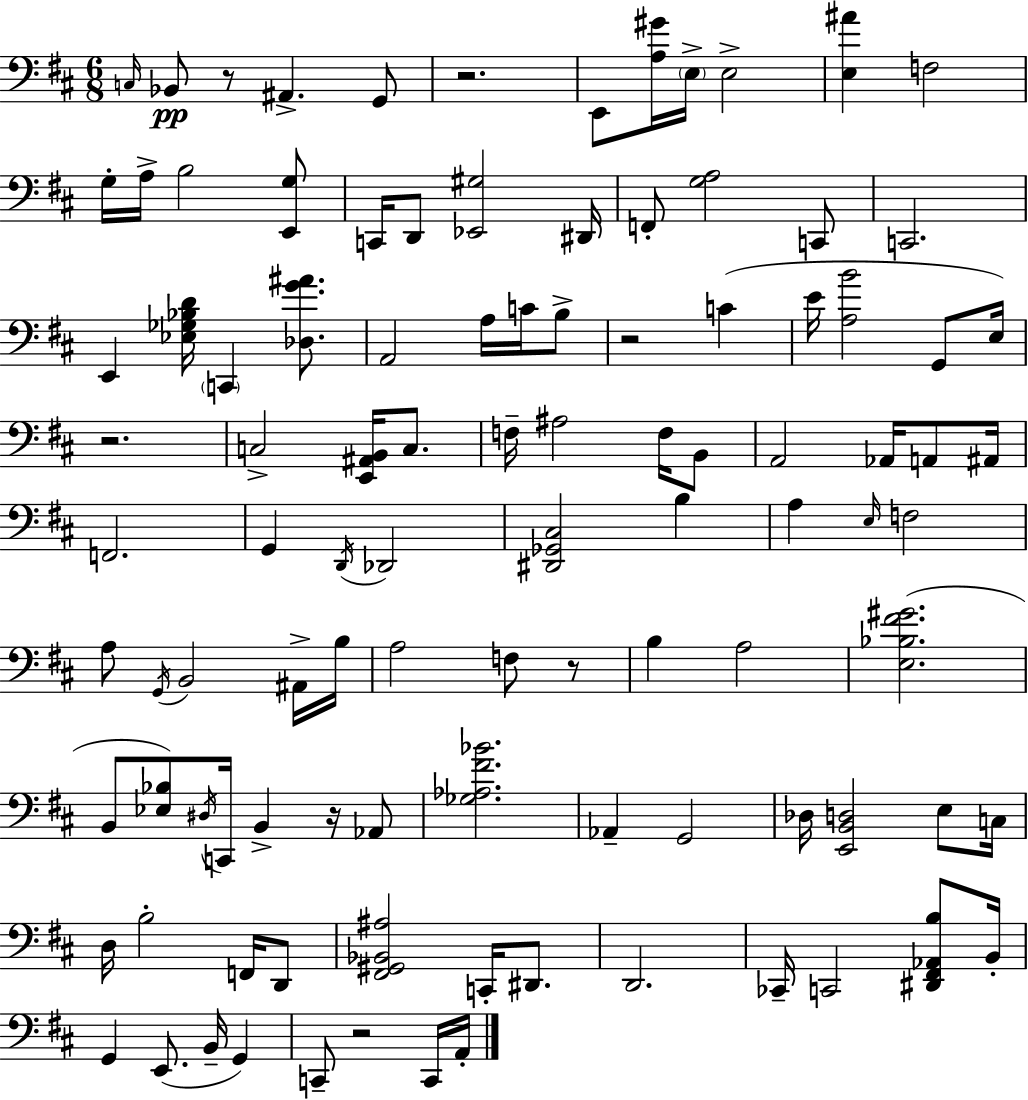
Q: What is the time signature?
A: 6/8